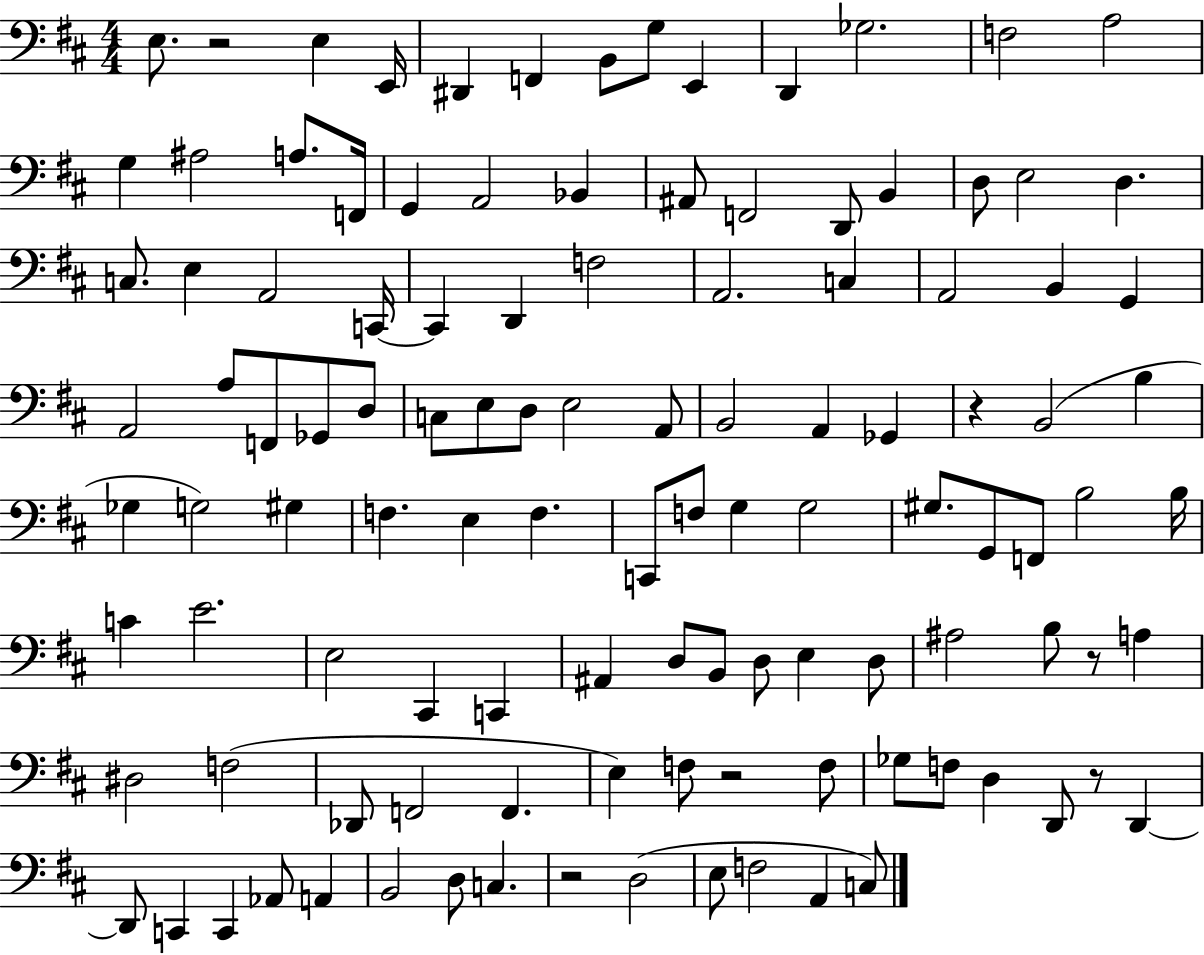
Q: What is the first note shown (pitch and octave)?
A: E3